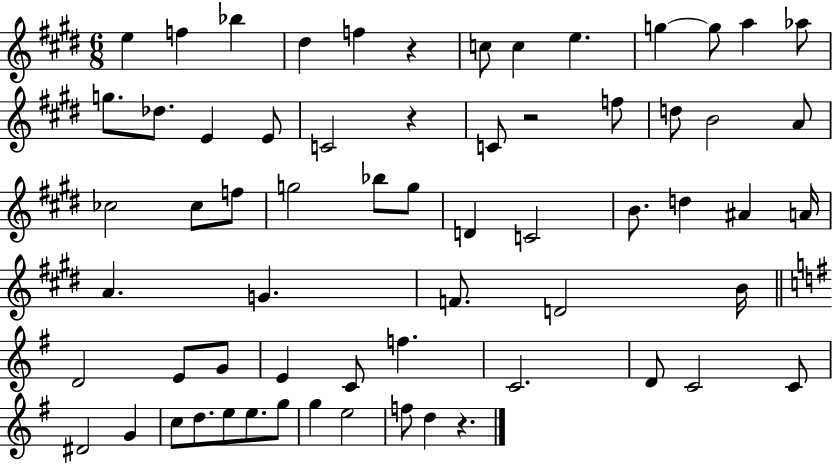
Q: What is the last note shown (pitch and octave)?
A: D5